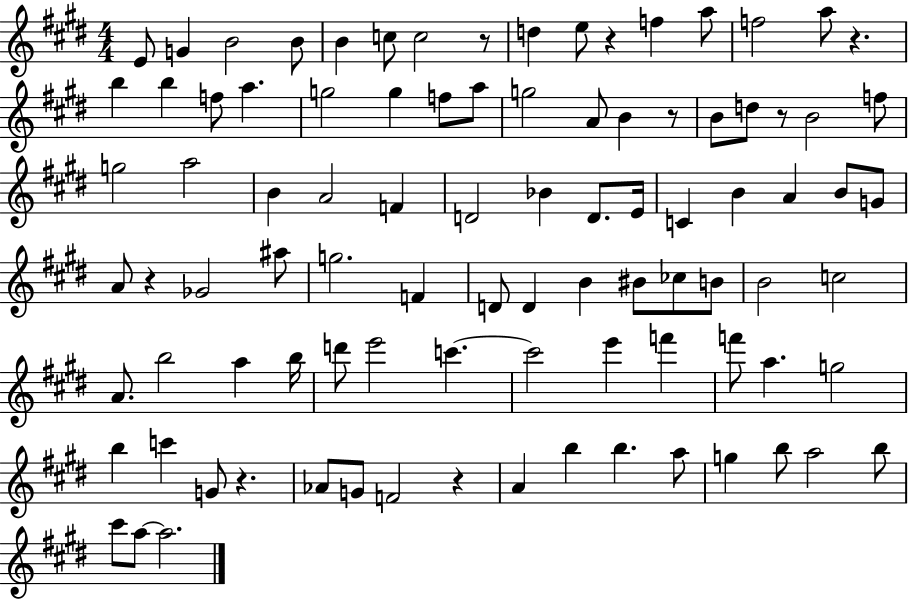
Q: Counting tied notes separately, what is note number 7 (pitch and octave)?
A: C5